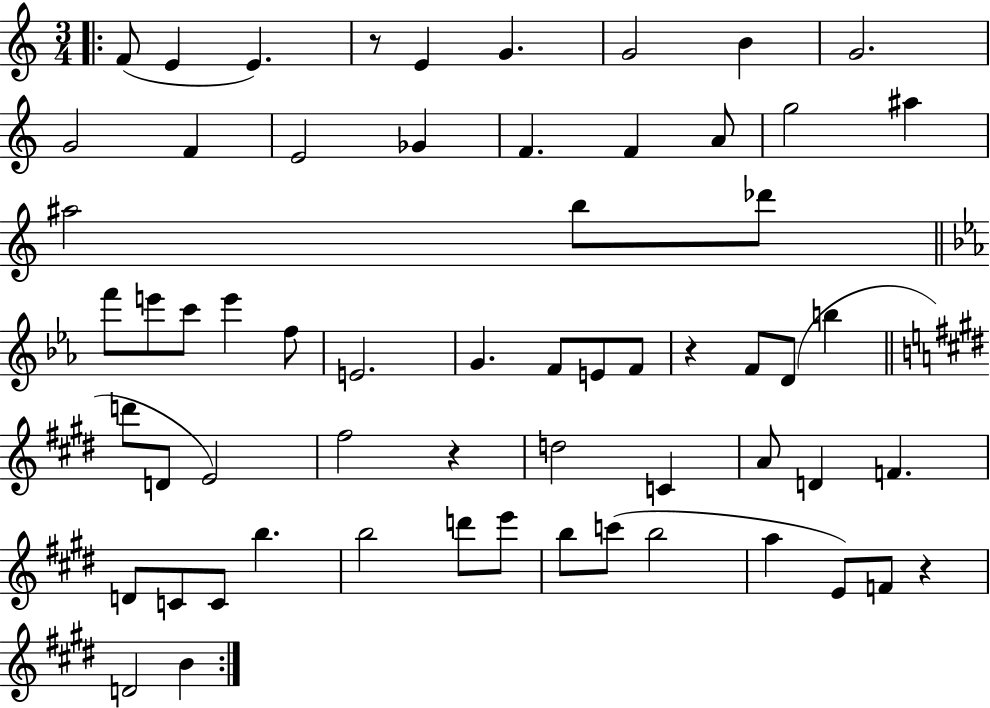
X:1
T:
M:3/4
L:1/8
K:C
|: (F E2 E3) | z E2 G3 | G4 B2 | G6 |
G4 F2 | E4 _G2 | F3 F2 A | g4 ^a2 |
^a4 b _d' ||
K:Eb
f' =e' c' =e'2 f | =E6 | G3 F =E F | z2 F (D =b2 ||
K:E
=d' =D E4) | f4 z2 | =d4 =C2 | A =D2 =F3 |
=D =C =C b3 | b4 =d' e' | b (=c' b4 | a2 E) =F z2 |
=D4 B2 :|